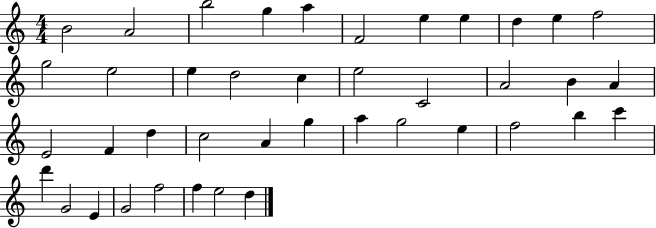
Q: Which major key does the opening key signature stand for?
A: C major